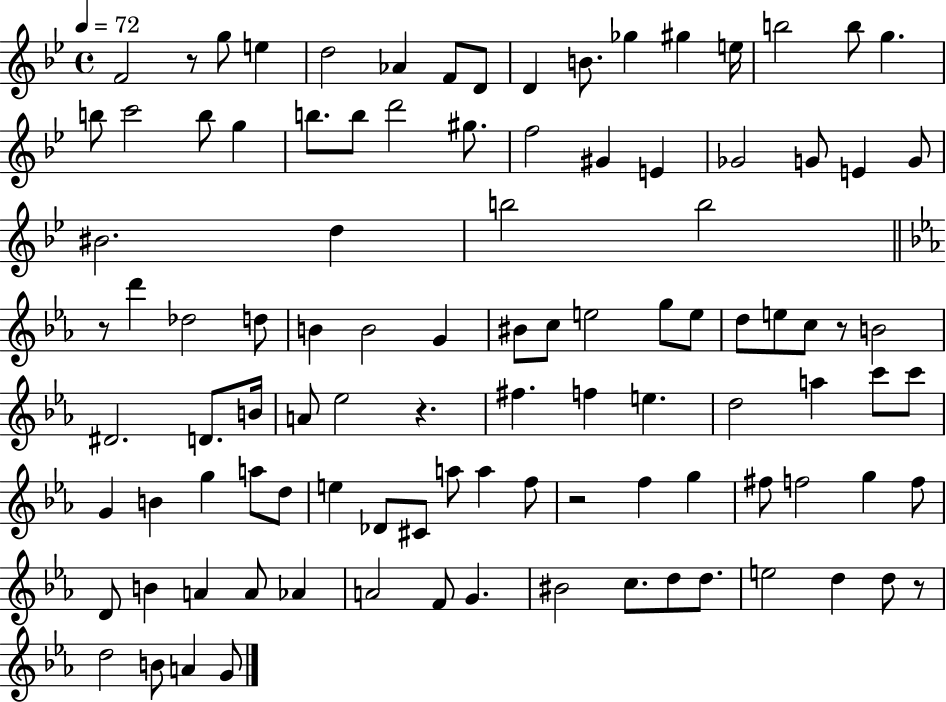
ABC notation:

X:1
T:
M:C
L:1/8
Q:1/4=72
K:Bb
F4 z g =e2 | d4 _A2 F D | D2 =B3/2 _g2 ^g2 =e/2 | =b4 =b g3 |
=b c'4 =b g2 | =b3/2 =b d'4 ^g3/2 | f4 ^G2 =E2 | _G4 =G =E2 =G |
^B6 d2 | =b4 =b4 ||
K:Eb
z d'2 _d4 =d | =B2 =B4 G2 | ^B c =e4 g =e | d =e c z =B4 |
^D6 =D3/2 =B/2 | =A e4 z3 | ^f3 =f2 =e3 | d4 =a2 c' c' |
G2 =B2 g2 =a d | =e2 _D ^C =a =a2 f | z4 f2 g2 | ^f =f4 g2 =f |
D =B2 =A2 =A _A2 | =A4 F G3 | ^B4 c3/2 d d3/2 | =e4 d2 d z |
d4 =B =A2 G |]